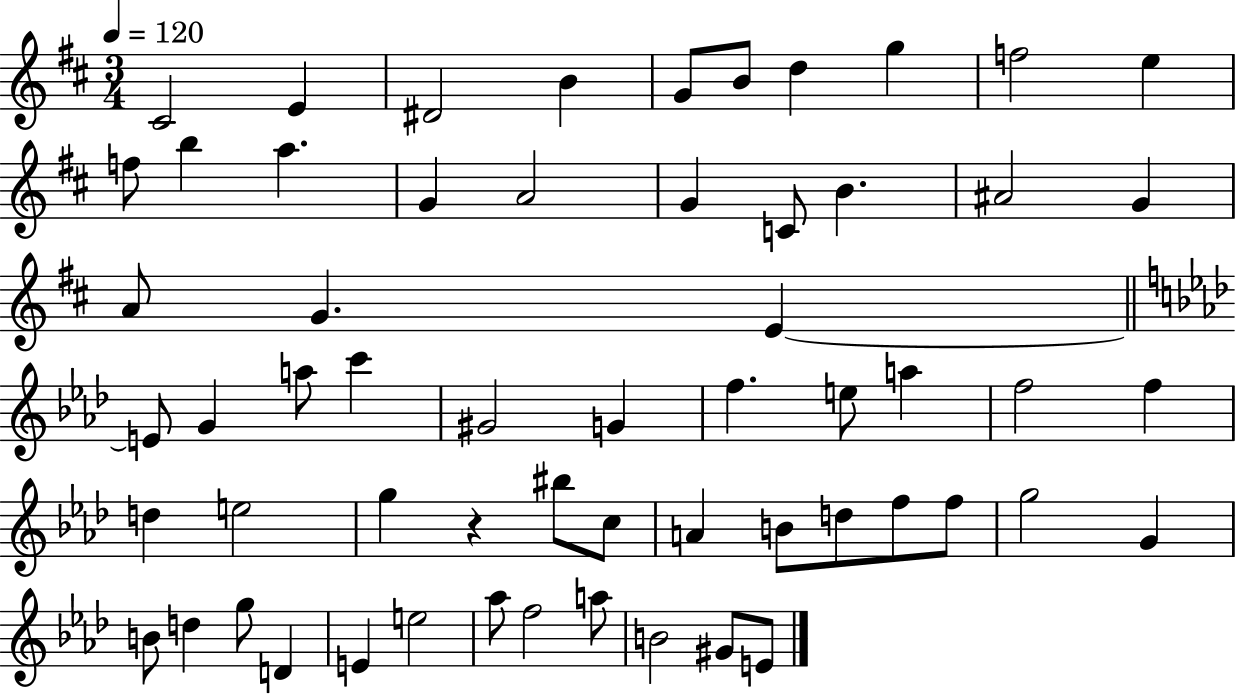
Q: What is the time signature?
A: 3/4